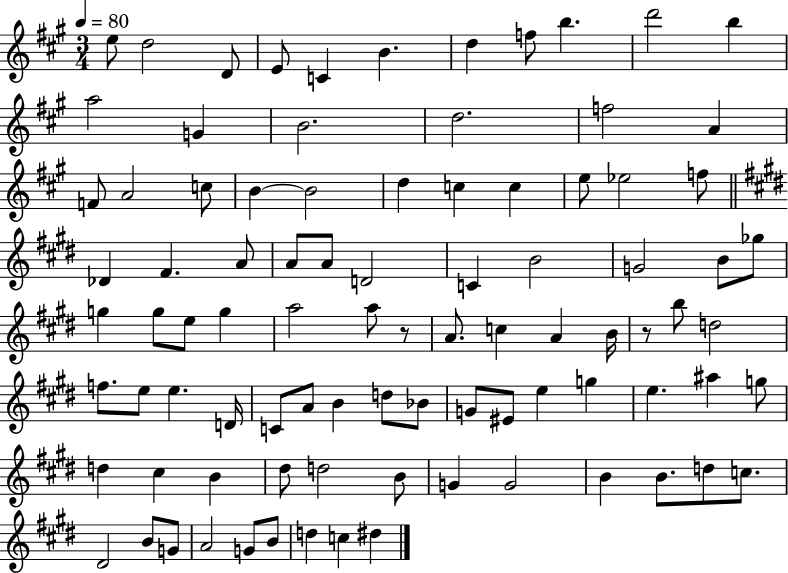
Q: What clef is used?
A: treble